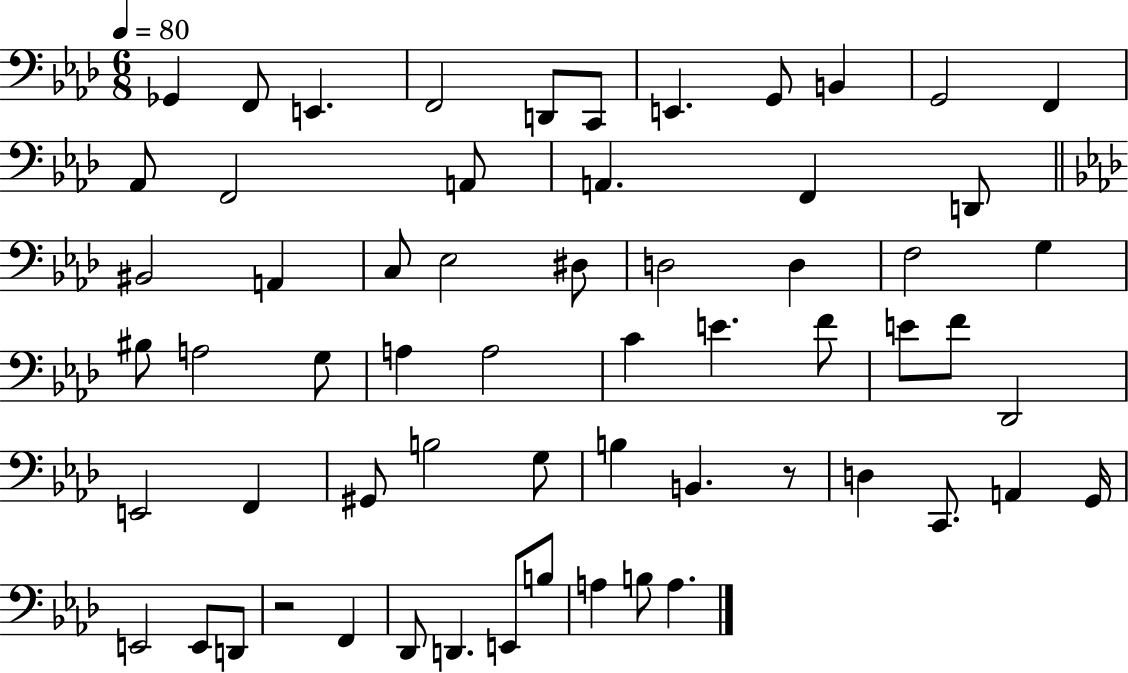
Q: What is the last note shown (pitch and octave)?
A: A3